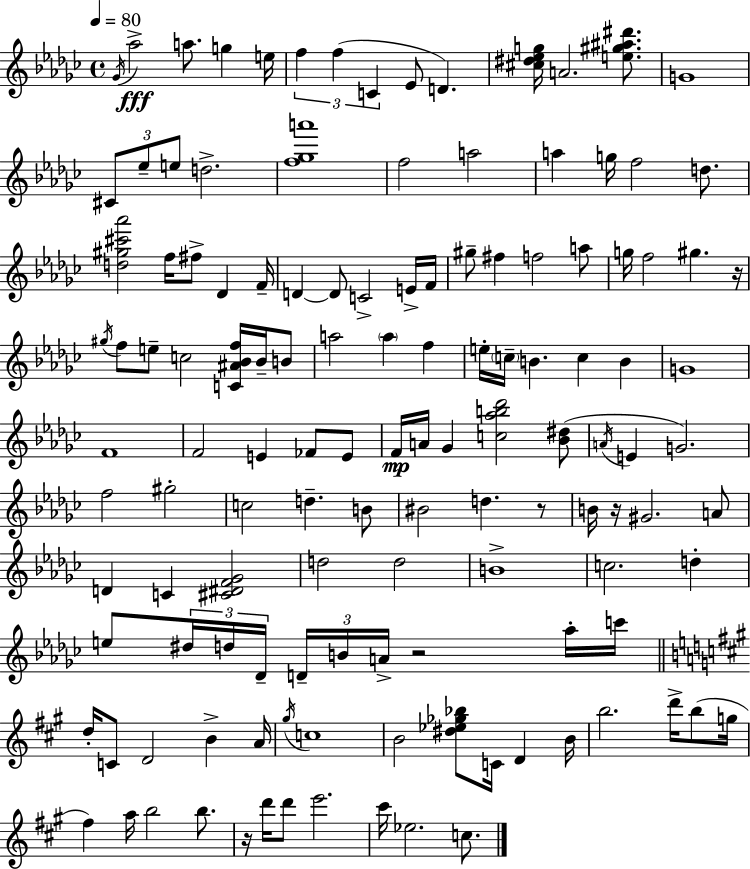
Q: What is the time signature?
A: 4/4